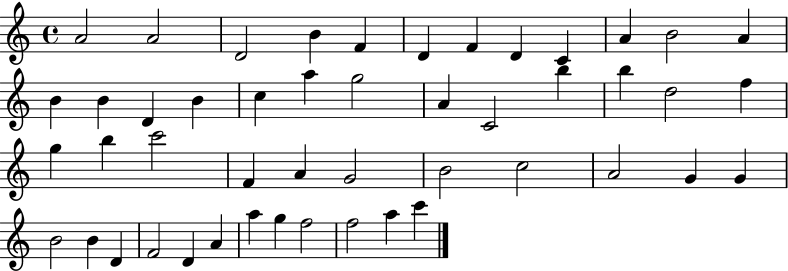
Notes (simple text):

A4/h A4/h D4/h B4/q F4/q D4/q F4/q D4/q C4/q A4/q B4/h A4/q B4/q B4/q D4/q B4/q C5/q A5/q G5/h A4/q C4/h B5/q B5/q D5/h F5/q G5/q B5/q C6/h F4/q A4/q G4/h B4/h C5/h A4/h G4/q G4/q B4/h B4/q D4/q F4/h D4/q A4/q A5/q G5/q F5/h F5/h A5/q C6/q